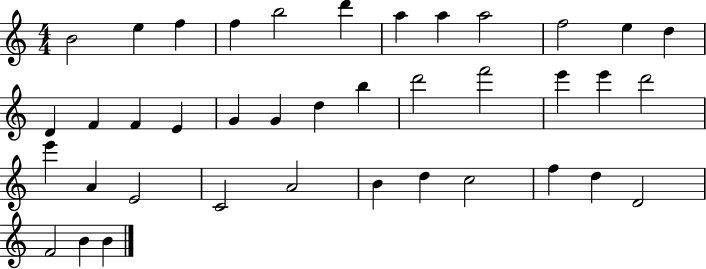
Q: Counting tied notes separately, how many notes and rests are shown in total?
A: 39